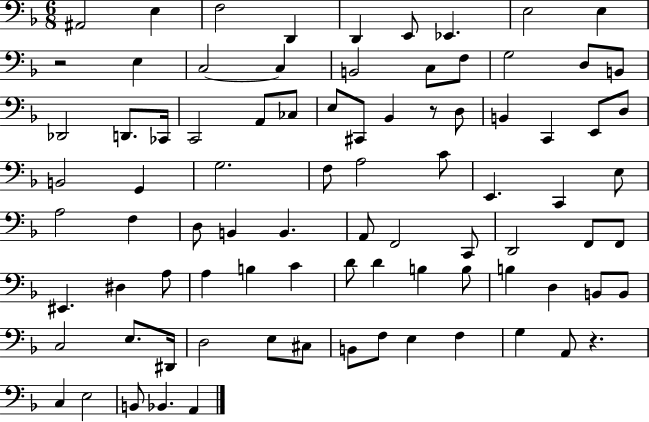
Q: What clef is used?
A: bass